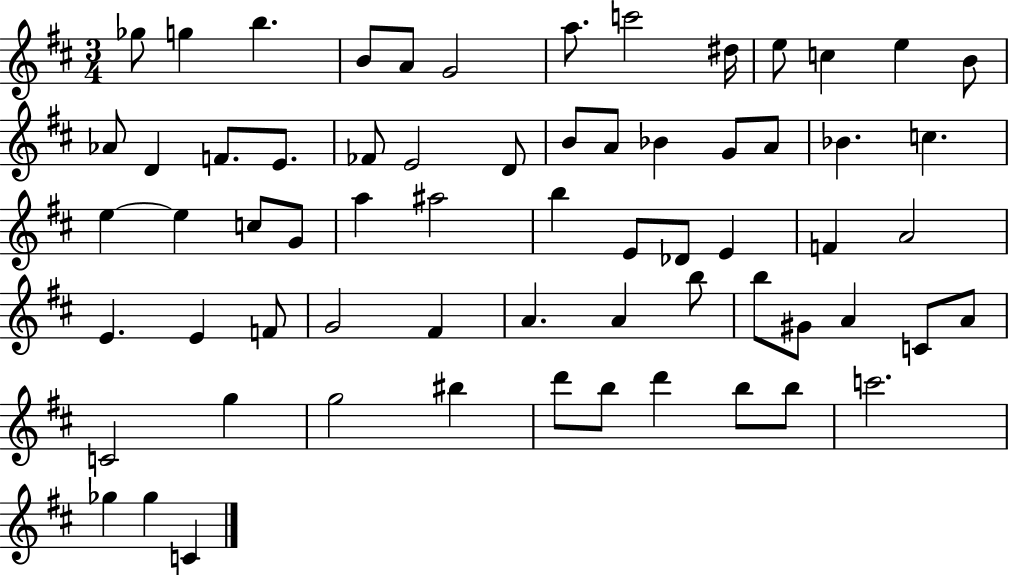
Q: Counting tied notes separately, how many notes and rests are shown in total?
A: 65